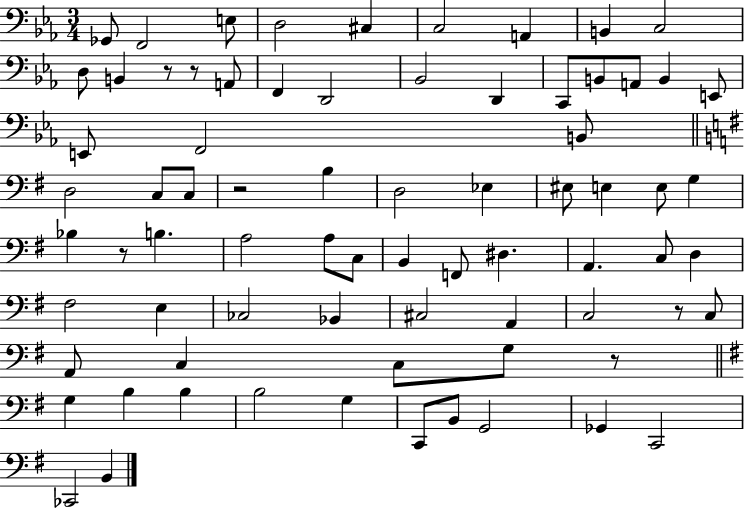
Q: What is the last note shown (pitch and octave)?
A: B2